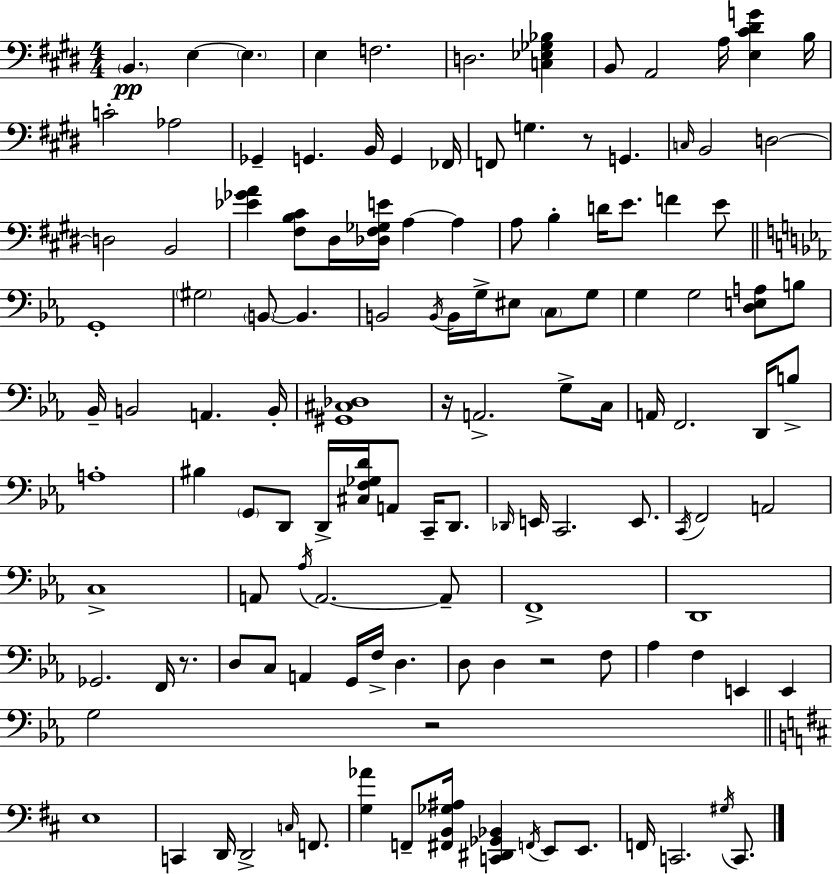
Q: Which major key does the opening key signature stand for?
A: E major